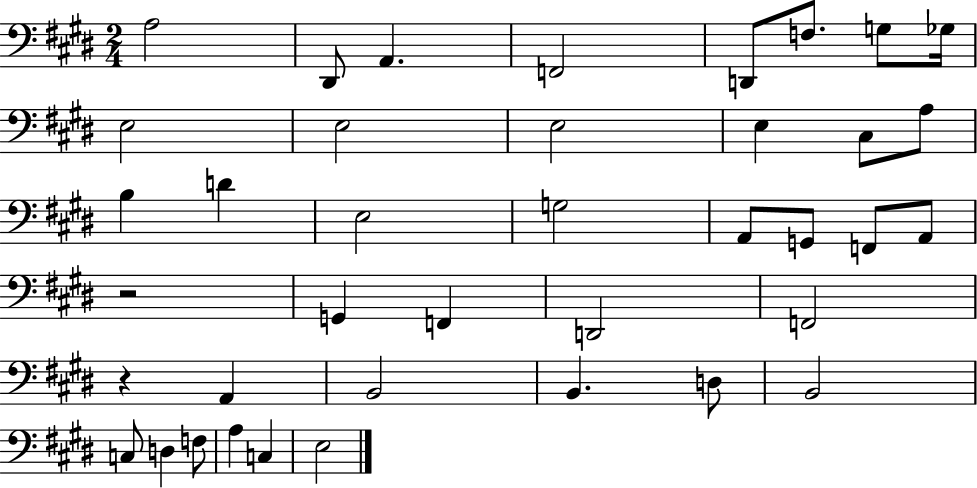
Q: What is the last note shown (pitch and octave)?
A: E3